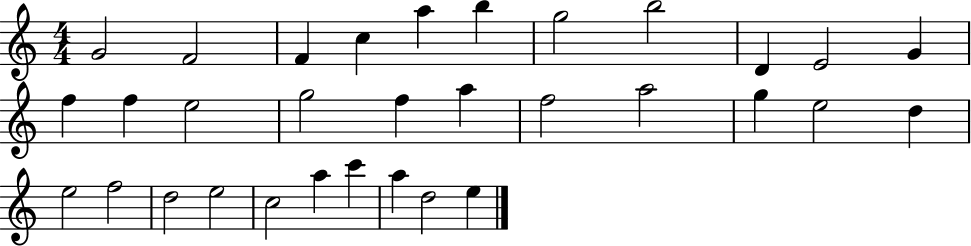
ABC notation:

X:1
T:
M:4/4
L:1/8
K:C
G4 F4 | F2 c2 a2 b2 | g4 b4 | D2 E4 G2 |
f2 f2 e4 | g4 f2 a2 | f4 a4 | g2 e4 d2 |
e4 f4 | d4 e4 | c4 a2 c'2 | a2 d4 e2 |]